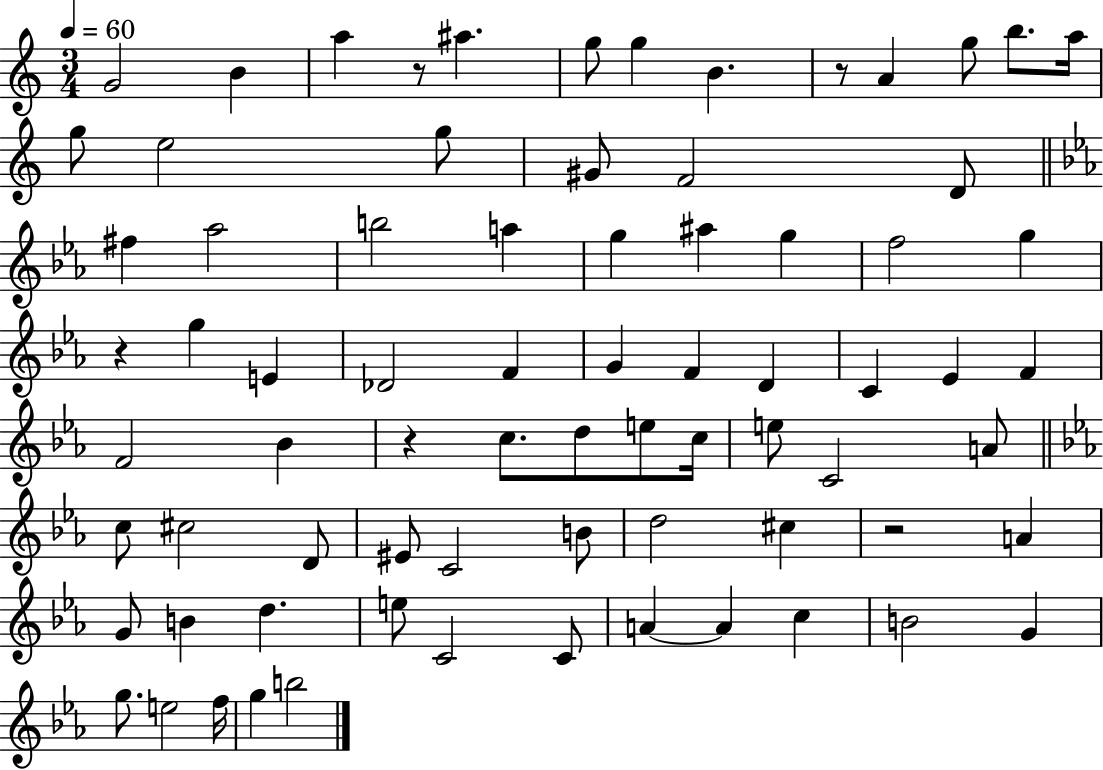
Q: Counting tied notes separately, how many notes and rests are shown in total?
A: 75